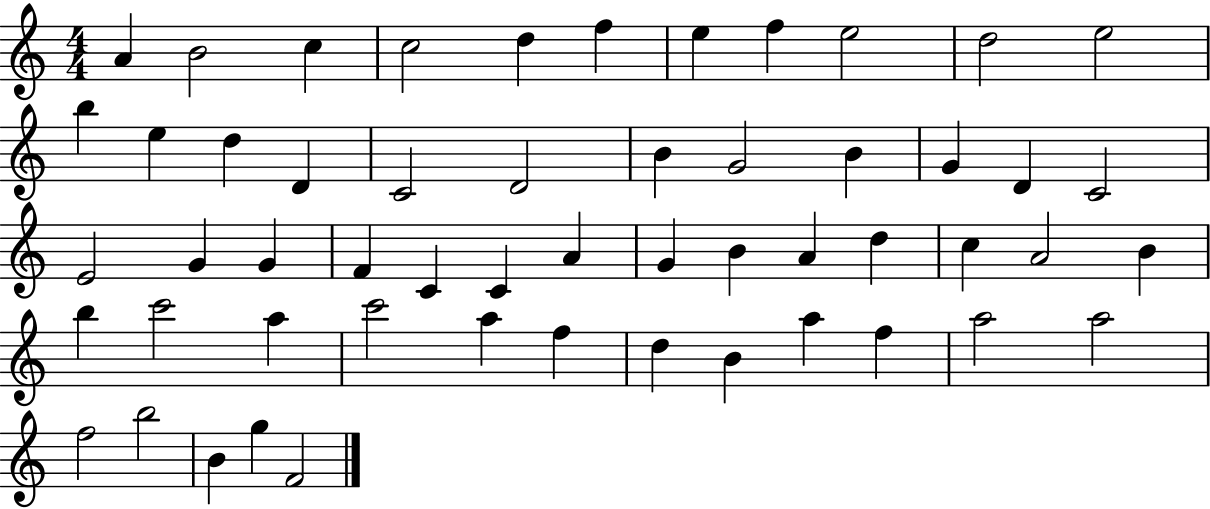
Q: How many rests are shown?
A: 0